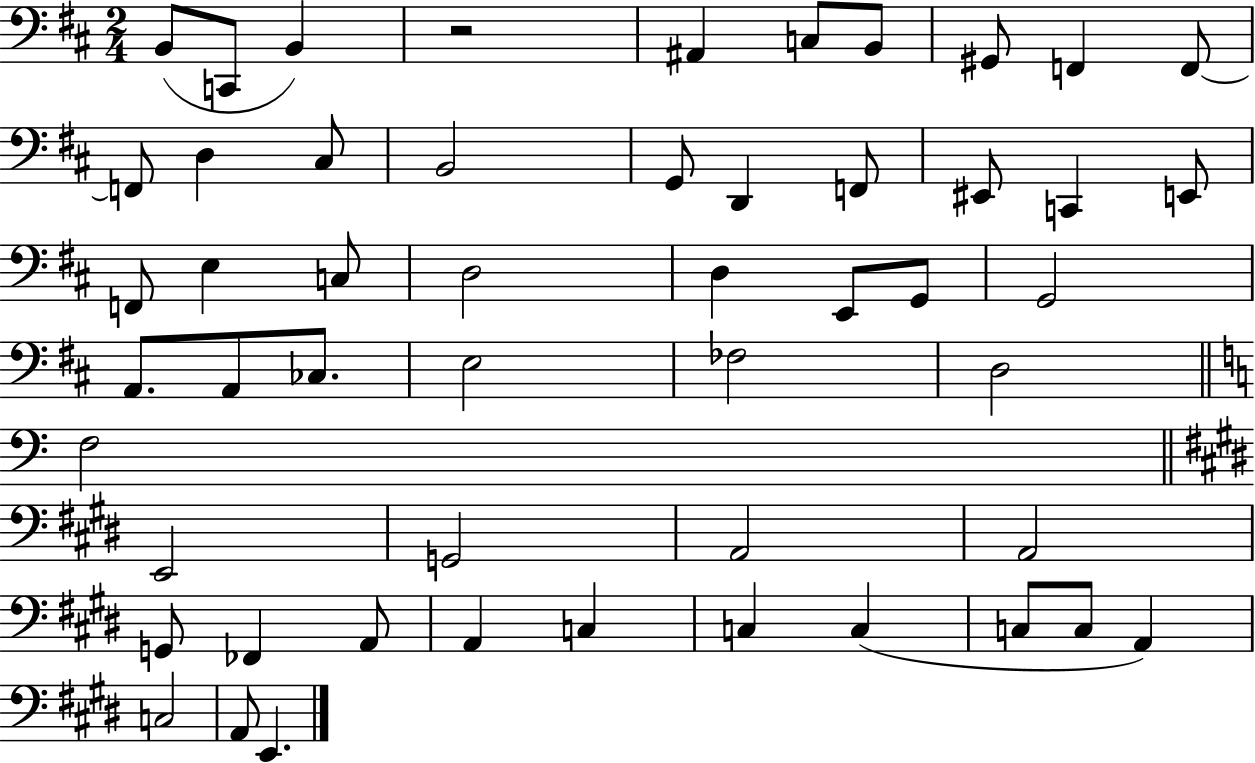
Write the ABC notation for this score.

X:1
T:
M:2/4
L:1/8
K:D clef=bass
(B,, =C,, B,,2) | z4 | ^A,,2 =C, B,, | ^G,, =F,,2 =F,,- |
=F,, D,2 C, | B,,4 | G,, D,,2 =F,, | ^E,, =C,,2 =E,, |
=F,, E,2 =C, | D,4 | D,2 E,, G,, | G,,4 |
A,,3/2 A,, _C,3/2 | E,4 | _F,4 | D,4 ||
K:C clef=bass
F,4 ||
K:E clef=bass
E,,4 | =G,,4 | A,,4 | A,,4 |
=G,, _F,,2 A,, | A,,2 =C,2 | =C,2 (=C,2 | =C, =C, A,,2) |
=C,4 | A,, E,,3 |]